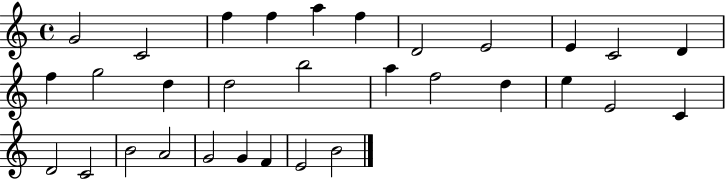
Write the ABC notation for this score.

X:1
T:
M:C
L:1/8
K:C
G4 C4 | f2 f2 a2 f2 | D4 E4 | E2 C4 D2 |
f2 g4 d2 | d4 b4 | a2 f4 d2 | e2 E4 C2 |
D4 C4 | B4 A4 | G4 G2 F2 | E4 B4 |]